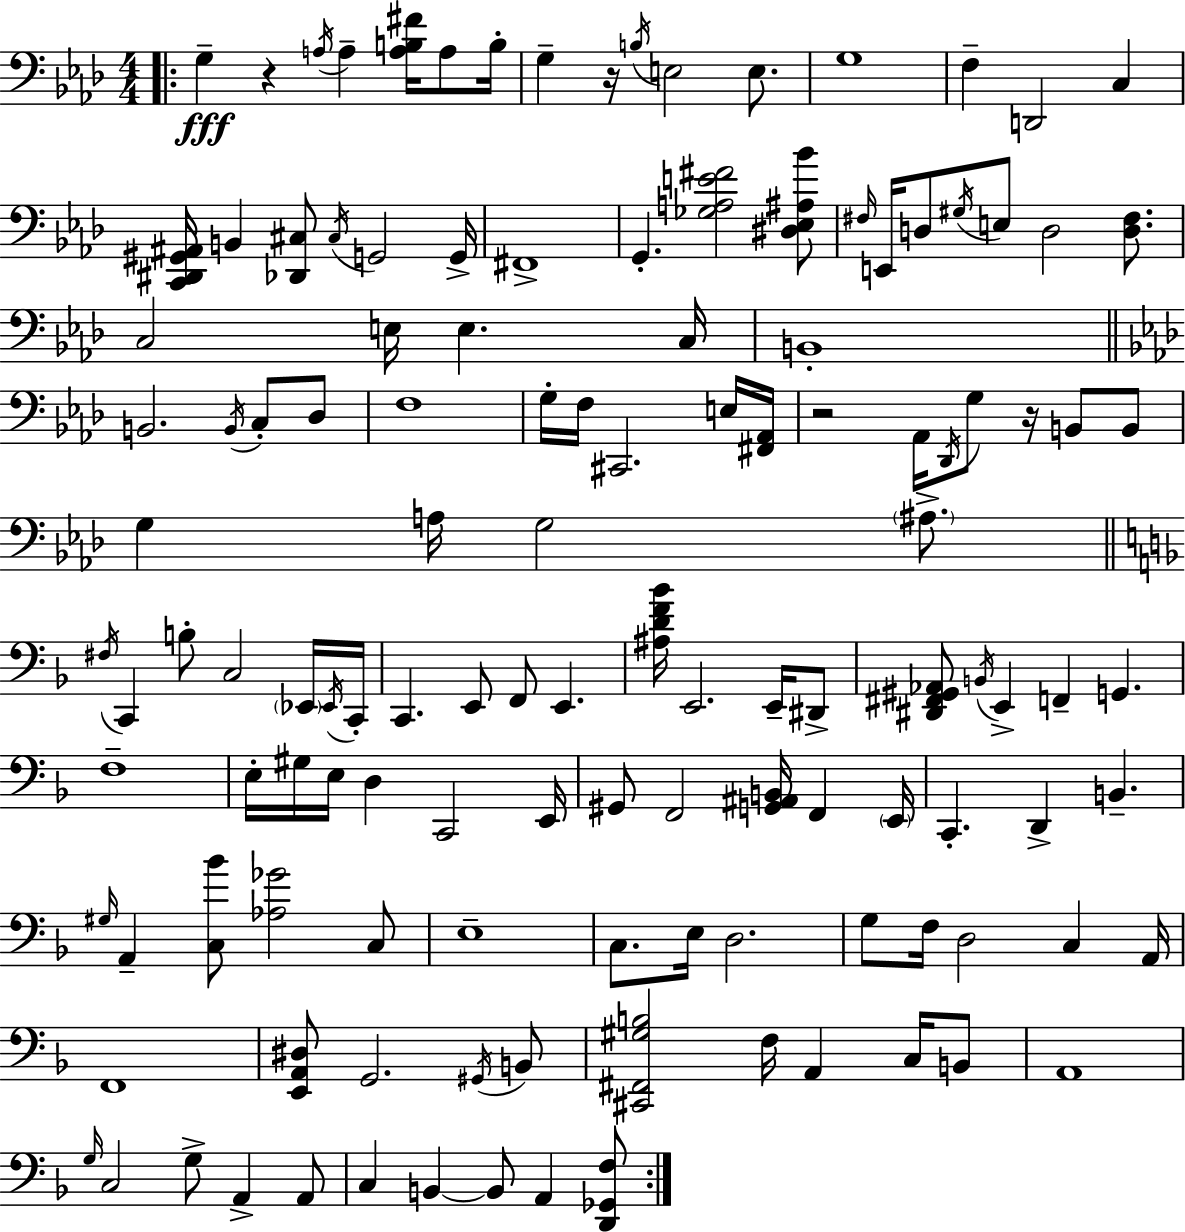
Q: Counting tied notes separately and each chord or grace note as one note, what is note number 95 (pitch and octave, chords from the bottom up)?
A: C3